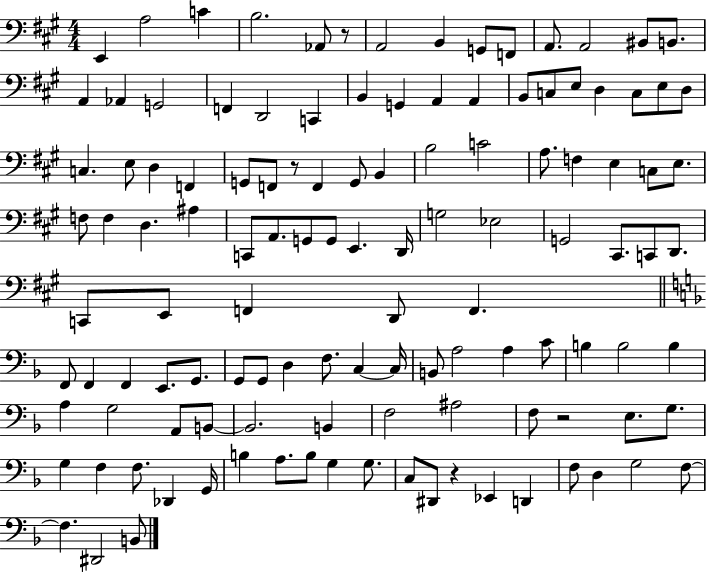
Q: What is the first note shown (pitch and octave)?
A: E2